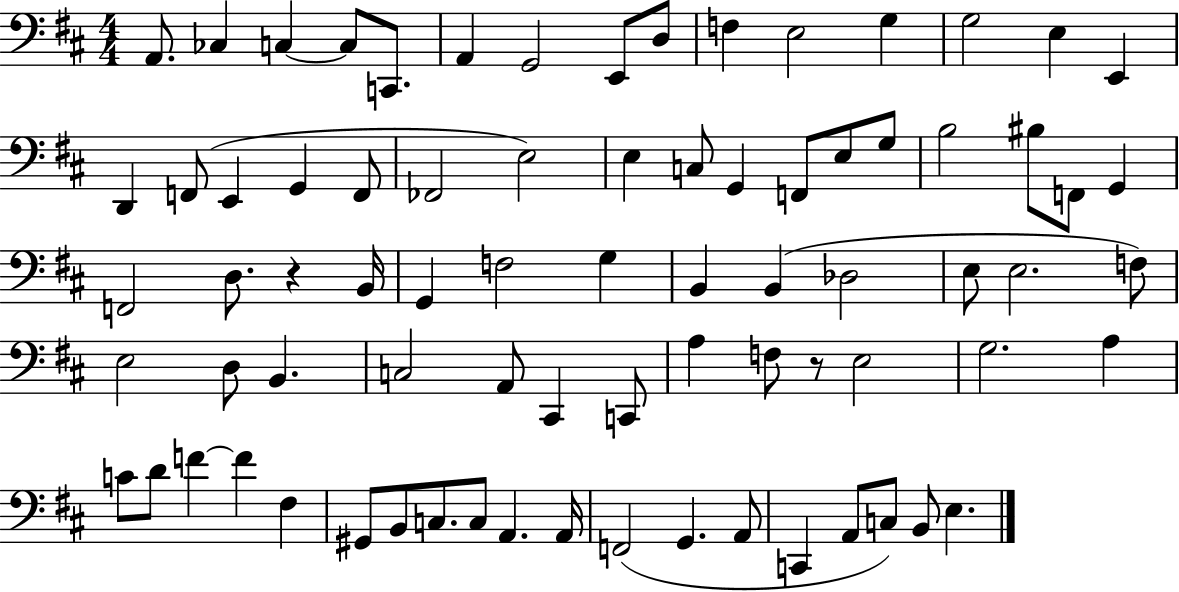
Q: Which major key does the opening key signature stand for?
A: D major